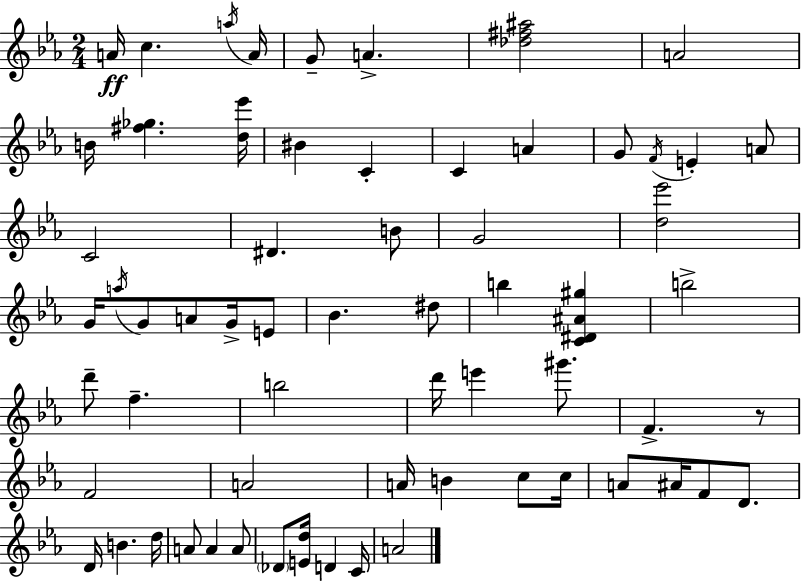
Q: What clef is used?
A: treble